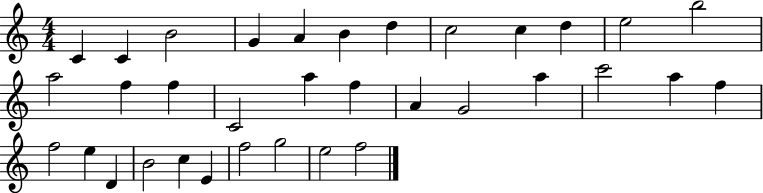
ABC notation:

X:1
T:
M:4/4
L:1/8
K:C
C2 C2 B4 | G2 A2 B2 d2 | c4 c2 d2 | e4 b4 |
a4 f2 f2 | C4 a2 f2 | A2 G4 a2 | c'4 a2 f2 |
f4 e2 D2 | B4 c2 E2 | f4 g4 | e4 f4 |]